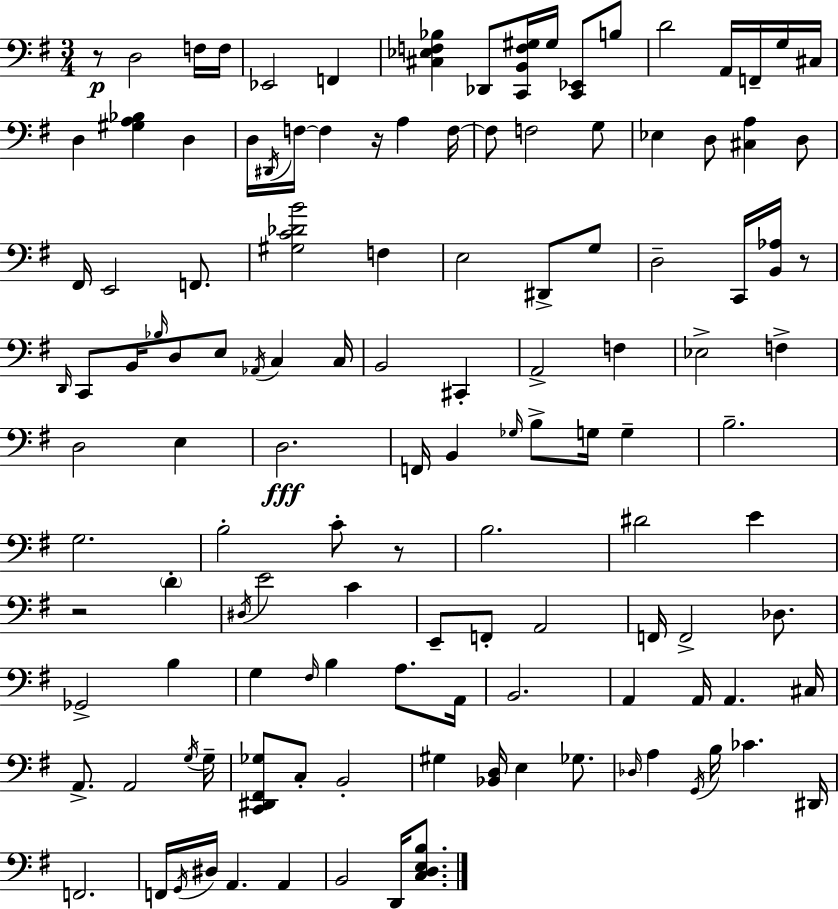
R/e D3/h F3/s F3/s Eb2/h F2/q [C#3,Eb3,F3,Bb3]/q Db2/e [C2,B2,F3,G#3]/s G#3/s [C2,Eb2]/e B3/e D4/h A2/s F2/s G3/s C#3/s D3/q [G#3,A3,Bb3]/q D3/q D3/s {D#2/s} F3/s F3/q R/s A3/q F3/s F3/e F3/h G3/e Eb3/q D3/e [C#3,A3]/q D3/e F#2/s E2/h F2/e. [G#3,C4,Db4,B4]/h F3/q E3/h D#2/e G3/e D3/h C2/s [B2,Ab3]/s R/e {D2/s} C2/e B2/s {Bb3/s} D3/e E3/e {Ab2/s} C3/q C3/s B2/h C#2/q A2/h F3/q Eb3/h F3/q D3/h E3/q D3/h. F2/s B2/q {Gb3/s} B3/e G3/s G3/q B3/h. G3/h. B3/h C4/e R/e B3/h. D#4/h E4/q R/h D4/q {D#3/s} E4/h C4/q E2/e F2/e A2/h F2/s F2/h Db3/e. Gb2/h B3/q G3/q {F#3/s} B3/q A3/e. A2/s B2/h. A2/q A2/s A2/q. C#3/s A2/e. A2/h {G3/s} G3/s [C2,D#2,F#2,Gb3]/e C3/e B2/h G#3/q [Bb2,D3]/s E3/q Gb3/e. {Db3/s} A3/q {G2/s} B3/s Cb4/q. D#2/s F2/h. F2/s {G2/s} D#3/s A2/q. A2/q B2/h D2/s [C3,D3,E3,B3]/e.